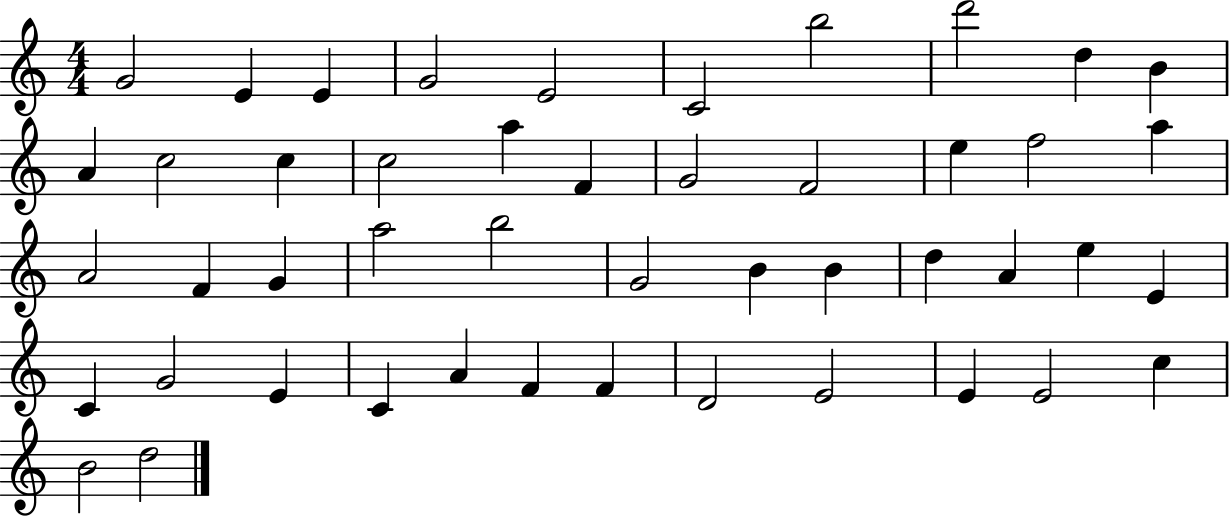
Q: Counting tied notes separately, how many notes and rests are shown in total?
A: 47